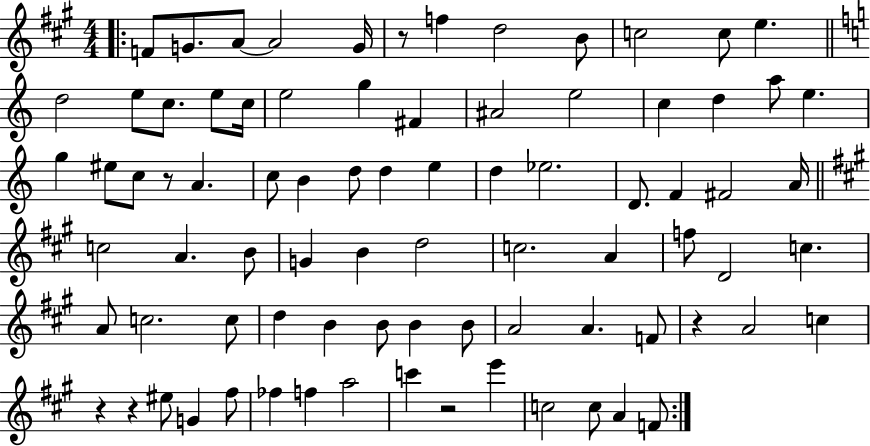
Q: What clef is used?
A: treble